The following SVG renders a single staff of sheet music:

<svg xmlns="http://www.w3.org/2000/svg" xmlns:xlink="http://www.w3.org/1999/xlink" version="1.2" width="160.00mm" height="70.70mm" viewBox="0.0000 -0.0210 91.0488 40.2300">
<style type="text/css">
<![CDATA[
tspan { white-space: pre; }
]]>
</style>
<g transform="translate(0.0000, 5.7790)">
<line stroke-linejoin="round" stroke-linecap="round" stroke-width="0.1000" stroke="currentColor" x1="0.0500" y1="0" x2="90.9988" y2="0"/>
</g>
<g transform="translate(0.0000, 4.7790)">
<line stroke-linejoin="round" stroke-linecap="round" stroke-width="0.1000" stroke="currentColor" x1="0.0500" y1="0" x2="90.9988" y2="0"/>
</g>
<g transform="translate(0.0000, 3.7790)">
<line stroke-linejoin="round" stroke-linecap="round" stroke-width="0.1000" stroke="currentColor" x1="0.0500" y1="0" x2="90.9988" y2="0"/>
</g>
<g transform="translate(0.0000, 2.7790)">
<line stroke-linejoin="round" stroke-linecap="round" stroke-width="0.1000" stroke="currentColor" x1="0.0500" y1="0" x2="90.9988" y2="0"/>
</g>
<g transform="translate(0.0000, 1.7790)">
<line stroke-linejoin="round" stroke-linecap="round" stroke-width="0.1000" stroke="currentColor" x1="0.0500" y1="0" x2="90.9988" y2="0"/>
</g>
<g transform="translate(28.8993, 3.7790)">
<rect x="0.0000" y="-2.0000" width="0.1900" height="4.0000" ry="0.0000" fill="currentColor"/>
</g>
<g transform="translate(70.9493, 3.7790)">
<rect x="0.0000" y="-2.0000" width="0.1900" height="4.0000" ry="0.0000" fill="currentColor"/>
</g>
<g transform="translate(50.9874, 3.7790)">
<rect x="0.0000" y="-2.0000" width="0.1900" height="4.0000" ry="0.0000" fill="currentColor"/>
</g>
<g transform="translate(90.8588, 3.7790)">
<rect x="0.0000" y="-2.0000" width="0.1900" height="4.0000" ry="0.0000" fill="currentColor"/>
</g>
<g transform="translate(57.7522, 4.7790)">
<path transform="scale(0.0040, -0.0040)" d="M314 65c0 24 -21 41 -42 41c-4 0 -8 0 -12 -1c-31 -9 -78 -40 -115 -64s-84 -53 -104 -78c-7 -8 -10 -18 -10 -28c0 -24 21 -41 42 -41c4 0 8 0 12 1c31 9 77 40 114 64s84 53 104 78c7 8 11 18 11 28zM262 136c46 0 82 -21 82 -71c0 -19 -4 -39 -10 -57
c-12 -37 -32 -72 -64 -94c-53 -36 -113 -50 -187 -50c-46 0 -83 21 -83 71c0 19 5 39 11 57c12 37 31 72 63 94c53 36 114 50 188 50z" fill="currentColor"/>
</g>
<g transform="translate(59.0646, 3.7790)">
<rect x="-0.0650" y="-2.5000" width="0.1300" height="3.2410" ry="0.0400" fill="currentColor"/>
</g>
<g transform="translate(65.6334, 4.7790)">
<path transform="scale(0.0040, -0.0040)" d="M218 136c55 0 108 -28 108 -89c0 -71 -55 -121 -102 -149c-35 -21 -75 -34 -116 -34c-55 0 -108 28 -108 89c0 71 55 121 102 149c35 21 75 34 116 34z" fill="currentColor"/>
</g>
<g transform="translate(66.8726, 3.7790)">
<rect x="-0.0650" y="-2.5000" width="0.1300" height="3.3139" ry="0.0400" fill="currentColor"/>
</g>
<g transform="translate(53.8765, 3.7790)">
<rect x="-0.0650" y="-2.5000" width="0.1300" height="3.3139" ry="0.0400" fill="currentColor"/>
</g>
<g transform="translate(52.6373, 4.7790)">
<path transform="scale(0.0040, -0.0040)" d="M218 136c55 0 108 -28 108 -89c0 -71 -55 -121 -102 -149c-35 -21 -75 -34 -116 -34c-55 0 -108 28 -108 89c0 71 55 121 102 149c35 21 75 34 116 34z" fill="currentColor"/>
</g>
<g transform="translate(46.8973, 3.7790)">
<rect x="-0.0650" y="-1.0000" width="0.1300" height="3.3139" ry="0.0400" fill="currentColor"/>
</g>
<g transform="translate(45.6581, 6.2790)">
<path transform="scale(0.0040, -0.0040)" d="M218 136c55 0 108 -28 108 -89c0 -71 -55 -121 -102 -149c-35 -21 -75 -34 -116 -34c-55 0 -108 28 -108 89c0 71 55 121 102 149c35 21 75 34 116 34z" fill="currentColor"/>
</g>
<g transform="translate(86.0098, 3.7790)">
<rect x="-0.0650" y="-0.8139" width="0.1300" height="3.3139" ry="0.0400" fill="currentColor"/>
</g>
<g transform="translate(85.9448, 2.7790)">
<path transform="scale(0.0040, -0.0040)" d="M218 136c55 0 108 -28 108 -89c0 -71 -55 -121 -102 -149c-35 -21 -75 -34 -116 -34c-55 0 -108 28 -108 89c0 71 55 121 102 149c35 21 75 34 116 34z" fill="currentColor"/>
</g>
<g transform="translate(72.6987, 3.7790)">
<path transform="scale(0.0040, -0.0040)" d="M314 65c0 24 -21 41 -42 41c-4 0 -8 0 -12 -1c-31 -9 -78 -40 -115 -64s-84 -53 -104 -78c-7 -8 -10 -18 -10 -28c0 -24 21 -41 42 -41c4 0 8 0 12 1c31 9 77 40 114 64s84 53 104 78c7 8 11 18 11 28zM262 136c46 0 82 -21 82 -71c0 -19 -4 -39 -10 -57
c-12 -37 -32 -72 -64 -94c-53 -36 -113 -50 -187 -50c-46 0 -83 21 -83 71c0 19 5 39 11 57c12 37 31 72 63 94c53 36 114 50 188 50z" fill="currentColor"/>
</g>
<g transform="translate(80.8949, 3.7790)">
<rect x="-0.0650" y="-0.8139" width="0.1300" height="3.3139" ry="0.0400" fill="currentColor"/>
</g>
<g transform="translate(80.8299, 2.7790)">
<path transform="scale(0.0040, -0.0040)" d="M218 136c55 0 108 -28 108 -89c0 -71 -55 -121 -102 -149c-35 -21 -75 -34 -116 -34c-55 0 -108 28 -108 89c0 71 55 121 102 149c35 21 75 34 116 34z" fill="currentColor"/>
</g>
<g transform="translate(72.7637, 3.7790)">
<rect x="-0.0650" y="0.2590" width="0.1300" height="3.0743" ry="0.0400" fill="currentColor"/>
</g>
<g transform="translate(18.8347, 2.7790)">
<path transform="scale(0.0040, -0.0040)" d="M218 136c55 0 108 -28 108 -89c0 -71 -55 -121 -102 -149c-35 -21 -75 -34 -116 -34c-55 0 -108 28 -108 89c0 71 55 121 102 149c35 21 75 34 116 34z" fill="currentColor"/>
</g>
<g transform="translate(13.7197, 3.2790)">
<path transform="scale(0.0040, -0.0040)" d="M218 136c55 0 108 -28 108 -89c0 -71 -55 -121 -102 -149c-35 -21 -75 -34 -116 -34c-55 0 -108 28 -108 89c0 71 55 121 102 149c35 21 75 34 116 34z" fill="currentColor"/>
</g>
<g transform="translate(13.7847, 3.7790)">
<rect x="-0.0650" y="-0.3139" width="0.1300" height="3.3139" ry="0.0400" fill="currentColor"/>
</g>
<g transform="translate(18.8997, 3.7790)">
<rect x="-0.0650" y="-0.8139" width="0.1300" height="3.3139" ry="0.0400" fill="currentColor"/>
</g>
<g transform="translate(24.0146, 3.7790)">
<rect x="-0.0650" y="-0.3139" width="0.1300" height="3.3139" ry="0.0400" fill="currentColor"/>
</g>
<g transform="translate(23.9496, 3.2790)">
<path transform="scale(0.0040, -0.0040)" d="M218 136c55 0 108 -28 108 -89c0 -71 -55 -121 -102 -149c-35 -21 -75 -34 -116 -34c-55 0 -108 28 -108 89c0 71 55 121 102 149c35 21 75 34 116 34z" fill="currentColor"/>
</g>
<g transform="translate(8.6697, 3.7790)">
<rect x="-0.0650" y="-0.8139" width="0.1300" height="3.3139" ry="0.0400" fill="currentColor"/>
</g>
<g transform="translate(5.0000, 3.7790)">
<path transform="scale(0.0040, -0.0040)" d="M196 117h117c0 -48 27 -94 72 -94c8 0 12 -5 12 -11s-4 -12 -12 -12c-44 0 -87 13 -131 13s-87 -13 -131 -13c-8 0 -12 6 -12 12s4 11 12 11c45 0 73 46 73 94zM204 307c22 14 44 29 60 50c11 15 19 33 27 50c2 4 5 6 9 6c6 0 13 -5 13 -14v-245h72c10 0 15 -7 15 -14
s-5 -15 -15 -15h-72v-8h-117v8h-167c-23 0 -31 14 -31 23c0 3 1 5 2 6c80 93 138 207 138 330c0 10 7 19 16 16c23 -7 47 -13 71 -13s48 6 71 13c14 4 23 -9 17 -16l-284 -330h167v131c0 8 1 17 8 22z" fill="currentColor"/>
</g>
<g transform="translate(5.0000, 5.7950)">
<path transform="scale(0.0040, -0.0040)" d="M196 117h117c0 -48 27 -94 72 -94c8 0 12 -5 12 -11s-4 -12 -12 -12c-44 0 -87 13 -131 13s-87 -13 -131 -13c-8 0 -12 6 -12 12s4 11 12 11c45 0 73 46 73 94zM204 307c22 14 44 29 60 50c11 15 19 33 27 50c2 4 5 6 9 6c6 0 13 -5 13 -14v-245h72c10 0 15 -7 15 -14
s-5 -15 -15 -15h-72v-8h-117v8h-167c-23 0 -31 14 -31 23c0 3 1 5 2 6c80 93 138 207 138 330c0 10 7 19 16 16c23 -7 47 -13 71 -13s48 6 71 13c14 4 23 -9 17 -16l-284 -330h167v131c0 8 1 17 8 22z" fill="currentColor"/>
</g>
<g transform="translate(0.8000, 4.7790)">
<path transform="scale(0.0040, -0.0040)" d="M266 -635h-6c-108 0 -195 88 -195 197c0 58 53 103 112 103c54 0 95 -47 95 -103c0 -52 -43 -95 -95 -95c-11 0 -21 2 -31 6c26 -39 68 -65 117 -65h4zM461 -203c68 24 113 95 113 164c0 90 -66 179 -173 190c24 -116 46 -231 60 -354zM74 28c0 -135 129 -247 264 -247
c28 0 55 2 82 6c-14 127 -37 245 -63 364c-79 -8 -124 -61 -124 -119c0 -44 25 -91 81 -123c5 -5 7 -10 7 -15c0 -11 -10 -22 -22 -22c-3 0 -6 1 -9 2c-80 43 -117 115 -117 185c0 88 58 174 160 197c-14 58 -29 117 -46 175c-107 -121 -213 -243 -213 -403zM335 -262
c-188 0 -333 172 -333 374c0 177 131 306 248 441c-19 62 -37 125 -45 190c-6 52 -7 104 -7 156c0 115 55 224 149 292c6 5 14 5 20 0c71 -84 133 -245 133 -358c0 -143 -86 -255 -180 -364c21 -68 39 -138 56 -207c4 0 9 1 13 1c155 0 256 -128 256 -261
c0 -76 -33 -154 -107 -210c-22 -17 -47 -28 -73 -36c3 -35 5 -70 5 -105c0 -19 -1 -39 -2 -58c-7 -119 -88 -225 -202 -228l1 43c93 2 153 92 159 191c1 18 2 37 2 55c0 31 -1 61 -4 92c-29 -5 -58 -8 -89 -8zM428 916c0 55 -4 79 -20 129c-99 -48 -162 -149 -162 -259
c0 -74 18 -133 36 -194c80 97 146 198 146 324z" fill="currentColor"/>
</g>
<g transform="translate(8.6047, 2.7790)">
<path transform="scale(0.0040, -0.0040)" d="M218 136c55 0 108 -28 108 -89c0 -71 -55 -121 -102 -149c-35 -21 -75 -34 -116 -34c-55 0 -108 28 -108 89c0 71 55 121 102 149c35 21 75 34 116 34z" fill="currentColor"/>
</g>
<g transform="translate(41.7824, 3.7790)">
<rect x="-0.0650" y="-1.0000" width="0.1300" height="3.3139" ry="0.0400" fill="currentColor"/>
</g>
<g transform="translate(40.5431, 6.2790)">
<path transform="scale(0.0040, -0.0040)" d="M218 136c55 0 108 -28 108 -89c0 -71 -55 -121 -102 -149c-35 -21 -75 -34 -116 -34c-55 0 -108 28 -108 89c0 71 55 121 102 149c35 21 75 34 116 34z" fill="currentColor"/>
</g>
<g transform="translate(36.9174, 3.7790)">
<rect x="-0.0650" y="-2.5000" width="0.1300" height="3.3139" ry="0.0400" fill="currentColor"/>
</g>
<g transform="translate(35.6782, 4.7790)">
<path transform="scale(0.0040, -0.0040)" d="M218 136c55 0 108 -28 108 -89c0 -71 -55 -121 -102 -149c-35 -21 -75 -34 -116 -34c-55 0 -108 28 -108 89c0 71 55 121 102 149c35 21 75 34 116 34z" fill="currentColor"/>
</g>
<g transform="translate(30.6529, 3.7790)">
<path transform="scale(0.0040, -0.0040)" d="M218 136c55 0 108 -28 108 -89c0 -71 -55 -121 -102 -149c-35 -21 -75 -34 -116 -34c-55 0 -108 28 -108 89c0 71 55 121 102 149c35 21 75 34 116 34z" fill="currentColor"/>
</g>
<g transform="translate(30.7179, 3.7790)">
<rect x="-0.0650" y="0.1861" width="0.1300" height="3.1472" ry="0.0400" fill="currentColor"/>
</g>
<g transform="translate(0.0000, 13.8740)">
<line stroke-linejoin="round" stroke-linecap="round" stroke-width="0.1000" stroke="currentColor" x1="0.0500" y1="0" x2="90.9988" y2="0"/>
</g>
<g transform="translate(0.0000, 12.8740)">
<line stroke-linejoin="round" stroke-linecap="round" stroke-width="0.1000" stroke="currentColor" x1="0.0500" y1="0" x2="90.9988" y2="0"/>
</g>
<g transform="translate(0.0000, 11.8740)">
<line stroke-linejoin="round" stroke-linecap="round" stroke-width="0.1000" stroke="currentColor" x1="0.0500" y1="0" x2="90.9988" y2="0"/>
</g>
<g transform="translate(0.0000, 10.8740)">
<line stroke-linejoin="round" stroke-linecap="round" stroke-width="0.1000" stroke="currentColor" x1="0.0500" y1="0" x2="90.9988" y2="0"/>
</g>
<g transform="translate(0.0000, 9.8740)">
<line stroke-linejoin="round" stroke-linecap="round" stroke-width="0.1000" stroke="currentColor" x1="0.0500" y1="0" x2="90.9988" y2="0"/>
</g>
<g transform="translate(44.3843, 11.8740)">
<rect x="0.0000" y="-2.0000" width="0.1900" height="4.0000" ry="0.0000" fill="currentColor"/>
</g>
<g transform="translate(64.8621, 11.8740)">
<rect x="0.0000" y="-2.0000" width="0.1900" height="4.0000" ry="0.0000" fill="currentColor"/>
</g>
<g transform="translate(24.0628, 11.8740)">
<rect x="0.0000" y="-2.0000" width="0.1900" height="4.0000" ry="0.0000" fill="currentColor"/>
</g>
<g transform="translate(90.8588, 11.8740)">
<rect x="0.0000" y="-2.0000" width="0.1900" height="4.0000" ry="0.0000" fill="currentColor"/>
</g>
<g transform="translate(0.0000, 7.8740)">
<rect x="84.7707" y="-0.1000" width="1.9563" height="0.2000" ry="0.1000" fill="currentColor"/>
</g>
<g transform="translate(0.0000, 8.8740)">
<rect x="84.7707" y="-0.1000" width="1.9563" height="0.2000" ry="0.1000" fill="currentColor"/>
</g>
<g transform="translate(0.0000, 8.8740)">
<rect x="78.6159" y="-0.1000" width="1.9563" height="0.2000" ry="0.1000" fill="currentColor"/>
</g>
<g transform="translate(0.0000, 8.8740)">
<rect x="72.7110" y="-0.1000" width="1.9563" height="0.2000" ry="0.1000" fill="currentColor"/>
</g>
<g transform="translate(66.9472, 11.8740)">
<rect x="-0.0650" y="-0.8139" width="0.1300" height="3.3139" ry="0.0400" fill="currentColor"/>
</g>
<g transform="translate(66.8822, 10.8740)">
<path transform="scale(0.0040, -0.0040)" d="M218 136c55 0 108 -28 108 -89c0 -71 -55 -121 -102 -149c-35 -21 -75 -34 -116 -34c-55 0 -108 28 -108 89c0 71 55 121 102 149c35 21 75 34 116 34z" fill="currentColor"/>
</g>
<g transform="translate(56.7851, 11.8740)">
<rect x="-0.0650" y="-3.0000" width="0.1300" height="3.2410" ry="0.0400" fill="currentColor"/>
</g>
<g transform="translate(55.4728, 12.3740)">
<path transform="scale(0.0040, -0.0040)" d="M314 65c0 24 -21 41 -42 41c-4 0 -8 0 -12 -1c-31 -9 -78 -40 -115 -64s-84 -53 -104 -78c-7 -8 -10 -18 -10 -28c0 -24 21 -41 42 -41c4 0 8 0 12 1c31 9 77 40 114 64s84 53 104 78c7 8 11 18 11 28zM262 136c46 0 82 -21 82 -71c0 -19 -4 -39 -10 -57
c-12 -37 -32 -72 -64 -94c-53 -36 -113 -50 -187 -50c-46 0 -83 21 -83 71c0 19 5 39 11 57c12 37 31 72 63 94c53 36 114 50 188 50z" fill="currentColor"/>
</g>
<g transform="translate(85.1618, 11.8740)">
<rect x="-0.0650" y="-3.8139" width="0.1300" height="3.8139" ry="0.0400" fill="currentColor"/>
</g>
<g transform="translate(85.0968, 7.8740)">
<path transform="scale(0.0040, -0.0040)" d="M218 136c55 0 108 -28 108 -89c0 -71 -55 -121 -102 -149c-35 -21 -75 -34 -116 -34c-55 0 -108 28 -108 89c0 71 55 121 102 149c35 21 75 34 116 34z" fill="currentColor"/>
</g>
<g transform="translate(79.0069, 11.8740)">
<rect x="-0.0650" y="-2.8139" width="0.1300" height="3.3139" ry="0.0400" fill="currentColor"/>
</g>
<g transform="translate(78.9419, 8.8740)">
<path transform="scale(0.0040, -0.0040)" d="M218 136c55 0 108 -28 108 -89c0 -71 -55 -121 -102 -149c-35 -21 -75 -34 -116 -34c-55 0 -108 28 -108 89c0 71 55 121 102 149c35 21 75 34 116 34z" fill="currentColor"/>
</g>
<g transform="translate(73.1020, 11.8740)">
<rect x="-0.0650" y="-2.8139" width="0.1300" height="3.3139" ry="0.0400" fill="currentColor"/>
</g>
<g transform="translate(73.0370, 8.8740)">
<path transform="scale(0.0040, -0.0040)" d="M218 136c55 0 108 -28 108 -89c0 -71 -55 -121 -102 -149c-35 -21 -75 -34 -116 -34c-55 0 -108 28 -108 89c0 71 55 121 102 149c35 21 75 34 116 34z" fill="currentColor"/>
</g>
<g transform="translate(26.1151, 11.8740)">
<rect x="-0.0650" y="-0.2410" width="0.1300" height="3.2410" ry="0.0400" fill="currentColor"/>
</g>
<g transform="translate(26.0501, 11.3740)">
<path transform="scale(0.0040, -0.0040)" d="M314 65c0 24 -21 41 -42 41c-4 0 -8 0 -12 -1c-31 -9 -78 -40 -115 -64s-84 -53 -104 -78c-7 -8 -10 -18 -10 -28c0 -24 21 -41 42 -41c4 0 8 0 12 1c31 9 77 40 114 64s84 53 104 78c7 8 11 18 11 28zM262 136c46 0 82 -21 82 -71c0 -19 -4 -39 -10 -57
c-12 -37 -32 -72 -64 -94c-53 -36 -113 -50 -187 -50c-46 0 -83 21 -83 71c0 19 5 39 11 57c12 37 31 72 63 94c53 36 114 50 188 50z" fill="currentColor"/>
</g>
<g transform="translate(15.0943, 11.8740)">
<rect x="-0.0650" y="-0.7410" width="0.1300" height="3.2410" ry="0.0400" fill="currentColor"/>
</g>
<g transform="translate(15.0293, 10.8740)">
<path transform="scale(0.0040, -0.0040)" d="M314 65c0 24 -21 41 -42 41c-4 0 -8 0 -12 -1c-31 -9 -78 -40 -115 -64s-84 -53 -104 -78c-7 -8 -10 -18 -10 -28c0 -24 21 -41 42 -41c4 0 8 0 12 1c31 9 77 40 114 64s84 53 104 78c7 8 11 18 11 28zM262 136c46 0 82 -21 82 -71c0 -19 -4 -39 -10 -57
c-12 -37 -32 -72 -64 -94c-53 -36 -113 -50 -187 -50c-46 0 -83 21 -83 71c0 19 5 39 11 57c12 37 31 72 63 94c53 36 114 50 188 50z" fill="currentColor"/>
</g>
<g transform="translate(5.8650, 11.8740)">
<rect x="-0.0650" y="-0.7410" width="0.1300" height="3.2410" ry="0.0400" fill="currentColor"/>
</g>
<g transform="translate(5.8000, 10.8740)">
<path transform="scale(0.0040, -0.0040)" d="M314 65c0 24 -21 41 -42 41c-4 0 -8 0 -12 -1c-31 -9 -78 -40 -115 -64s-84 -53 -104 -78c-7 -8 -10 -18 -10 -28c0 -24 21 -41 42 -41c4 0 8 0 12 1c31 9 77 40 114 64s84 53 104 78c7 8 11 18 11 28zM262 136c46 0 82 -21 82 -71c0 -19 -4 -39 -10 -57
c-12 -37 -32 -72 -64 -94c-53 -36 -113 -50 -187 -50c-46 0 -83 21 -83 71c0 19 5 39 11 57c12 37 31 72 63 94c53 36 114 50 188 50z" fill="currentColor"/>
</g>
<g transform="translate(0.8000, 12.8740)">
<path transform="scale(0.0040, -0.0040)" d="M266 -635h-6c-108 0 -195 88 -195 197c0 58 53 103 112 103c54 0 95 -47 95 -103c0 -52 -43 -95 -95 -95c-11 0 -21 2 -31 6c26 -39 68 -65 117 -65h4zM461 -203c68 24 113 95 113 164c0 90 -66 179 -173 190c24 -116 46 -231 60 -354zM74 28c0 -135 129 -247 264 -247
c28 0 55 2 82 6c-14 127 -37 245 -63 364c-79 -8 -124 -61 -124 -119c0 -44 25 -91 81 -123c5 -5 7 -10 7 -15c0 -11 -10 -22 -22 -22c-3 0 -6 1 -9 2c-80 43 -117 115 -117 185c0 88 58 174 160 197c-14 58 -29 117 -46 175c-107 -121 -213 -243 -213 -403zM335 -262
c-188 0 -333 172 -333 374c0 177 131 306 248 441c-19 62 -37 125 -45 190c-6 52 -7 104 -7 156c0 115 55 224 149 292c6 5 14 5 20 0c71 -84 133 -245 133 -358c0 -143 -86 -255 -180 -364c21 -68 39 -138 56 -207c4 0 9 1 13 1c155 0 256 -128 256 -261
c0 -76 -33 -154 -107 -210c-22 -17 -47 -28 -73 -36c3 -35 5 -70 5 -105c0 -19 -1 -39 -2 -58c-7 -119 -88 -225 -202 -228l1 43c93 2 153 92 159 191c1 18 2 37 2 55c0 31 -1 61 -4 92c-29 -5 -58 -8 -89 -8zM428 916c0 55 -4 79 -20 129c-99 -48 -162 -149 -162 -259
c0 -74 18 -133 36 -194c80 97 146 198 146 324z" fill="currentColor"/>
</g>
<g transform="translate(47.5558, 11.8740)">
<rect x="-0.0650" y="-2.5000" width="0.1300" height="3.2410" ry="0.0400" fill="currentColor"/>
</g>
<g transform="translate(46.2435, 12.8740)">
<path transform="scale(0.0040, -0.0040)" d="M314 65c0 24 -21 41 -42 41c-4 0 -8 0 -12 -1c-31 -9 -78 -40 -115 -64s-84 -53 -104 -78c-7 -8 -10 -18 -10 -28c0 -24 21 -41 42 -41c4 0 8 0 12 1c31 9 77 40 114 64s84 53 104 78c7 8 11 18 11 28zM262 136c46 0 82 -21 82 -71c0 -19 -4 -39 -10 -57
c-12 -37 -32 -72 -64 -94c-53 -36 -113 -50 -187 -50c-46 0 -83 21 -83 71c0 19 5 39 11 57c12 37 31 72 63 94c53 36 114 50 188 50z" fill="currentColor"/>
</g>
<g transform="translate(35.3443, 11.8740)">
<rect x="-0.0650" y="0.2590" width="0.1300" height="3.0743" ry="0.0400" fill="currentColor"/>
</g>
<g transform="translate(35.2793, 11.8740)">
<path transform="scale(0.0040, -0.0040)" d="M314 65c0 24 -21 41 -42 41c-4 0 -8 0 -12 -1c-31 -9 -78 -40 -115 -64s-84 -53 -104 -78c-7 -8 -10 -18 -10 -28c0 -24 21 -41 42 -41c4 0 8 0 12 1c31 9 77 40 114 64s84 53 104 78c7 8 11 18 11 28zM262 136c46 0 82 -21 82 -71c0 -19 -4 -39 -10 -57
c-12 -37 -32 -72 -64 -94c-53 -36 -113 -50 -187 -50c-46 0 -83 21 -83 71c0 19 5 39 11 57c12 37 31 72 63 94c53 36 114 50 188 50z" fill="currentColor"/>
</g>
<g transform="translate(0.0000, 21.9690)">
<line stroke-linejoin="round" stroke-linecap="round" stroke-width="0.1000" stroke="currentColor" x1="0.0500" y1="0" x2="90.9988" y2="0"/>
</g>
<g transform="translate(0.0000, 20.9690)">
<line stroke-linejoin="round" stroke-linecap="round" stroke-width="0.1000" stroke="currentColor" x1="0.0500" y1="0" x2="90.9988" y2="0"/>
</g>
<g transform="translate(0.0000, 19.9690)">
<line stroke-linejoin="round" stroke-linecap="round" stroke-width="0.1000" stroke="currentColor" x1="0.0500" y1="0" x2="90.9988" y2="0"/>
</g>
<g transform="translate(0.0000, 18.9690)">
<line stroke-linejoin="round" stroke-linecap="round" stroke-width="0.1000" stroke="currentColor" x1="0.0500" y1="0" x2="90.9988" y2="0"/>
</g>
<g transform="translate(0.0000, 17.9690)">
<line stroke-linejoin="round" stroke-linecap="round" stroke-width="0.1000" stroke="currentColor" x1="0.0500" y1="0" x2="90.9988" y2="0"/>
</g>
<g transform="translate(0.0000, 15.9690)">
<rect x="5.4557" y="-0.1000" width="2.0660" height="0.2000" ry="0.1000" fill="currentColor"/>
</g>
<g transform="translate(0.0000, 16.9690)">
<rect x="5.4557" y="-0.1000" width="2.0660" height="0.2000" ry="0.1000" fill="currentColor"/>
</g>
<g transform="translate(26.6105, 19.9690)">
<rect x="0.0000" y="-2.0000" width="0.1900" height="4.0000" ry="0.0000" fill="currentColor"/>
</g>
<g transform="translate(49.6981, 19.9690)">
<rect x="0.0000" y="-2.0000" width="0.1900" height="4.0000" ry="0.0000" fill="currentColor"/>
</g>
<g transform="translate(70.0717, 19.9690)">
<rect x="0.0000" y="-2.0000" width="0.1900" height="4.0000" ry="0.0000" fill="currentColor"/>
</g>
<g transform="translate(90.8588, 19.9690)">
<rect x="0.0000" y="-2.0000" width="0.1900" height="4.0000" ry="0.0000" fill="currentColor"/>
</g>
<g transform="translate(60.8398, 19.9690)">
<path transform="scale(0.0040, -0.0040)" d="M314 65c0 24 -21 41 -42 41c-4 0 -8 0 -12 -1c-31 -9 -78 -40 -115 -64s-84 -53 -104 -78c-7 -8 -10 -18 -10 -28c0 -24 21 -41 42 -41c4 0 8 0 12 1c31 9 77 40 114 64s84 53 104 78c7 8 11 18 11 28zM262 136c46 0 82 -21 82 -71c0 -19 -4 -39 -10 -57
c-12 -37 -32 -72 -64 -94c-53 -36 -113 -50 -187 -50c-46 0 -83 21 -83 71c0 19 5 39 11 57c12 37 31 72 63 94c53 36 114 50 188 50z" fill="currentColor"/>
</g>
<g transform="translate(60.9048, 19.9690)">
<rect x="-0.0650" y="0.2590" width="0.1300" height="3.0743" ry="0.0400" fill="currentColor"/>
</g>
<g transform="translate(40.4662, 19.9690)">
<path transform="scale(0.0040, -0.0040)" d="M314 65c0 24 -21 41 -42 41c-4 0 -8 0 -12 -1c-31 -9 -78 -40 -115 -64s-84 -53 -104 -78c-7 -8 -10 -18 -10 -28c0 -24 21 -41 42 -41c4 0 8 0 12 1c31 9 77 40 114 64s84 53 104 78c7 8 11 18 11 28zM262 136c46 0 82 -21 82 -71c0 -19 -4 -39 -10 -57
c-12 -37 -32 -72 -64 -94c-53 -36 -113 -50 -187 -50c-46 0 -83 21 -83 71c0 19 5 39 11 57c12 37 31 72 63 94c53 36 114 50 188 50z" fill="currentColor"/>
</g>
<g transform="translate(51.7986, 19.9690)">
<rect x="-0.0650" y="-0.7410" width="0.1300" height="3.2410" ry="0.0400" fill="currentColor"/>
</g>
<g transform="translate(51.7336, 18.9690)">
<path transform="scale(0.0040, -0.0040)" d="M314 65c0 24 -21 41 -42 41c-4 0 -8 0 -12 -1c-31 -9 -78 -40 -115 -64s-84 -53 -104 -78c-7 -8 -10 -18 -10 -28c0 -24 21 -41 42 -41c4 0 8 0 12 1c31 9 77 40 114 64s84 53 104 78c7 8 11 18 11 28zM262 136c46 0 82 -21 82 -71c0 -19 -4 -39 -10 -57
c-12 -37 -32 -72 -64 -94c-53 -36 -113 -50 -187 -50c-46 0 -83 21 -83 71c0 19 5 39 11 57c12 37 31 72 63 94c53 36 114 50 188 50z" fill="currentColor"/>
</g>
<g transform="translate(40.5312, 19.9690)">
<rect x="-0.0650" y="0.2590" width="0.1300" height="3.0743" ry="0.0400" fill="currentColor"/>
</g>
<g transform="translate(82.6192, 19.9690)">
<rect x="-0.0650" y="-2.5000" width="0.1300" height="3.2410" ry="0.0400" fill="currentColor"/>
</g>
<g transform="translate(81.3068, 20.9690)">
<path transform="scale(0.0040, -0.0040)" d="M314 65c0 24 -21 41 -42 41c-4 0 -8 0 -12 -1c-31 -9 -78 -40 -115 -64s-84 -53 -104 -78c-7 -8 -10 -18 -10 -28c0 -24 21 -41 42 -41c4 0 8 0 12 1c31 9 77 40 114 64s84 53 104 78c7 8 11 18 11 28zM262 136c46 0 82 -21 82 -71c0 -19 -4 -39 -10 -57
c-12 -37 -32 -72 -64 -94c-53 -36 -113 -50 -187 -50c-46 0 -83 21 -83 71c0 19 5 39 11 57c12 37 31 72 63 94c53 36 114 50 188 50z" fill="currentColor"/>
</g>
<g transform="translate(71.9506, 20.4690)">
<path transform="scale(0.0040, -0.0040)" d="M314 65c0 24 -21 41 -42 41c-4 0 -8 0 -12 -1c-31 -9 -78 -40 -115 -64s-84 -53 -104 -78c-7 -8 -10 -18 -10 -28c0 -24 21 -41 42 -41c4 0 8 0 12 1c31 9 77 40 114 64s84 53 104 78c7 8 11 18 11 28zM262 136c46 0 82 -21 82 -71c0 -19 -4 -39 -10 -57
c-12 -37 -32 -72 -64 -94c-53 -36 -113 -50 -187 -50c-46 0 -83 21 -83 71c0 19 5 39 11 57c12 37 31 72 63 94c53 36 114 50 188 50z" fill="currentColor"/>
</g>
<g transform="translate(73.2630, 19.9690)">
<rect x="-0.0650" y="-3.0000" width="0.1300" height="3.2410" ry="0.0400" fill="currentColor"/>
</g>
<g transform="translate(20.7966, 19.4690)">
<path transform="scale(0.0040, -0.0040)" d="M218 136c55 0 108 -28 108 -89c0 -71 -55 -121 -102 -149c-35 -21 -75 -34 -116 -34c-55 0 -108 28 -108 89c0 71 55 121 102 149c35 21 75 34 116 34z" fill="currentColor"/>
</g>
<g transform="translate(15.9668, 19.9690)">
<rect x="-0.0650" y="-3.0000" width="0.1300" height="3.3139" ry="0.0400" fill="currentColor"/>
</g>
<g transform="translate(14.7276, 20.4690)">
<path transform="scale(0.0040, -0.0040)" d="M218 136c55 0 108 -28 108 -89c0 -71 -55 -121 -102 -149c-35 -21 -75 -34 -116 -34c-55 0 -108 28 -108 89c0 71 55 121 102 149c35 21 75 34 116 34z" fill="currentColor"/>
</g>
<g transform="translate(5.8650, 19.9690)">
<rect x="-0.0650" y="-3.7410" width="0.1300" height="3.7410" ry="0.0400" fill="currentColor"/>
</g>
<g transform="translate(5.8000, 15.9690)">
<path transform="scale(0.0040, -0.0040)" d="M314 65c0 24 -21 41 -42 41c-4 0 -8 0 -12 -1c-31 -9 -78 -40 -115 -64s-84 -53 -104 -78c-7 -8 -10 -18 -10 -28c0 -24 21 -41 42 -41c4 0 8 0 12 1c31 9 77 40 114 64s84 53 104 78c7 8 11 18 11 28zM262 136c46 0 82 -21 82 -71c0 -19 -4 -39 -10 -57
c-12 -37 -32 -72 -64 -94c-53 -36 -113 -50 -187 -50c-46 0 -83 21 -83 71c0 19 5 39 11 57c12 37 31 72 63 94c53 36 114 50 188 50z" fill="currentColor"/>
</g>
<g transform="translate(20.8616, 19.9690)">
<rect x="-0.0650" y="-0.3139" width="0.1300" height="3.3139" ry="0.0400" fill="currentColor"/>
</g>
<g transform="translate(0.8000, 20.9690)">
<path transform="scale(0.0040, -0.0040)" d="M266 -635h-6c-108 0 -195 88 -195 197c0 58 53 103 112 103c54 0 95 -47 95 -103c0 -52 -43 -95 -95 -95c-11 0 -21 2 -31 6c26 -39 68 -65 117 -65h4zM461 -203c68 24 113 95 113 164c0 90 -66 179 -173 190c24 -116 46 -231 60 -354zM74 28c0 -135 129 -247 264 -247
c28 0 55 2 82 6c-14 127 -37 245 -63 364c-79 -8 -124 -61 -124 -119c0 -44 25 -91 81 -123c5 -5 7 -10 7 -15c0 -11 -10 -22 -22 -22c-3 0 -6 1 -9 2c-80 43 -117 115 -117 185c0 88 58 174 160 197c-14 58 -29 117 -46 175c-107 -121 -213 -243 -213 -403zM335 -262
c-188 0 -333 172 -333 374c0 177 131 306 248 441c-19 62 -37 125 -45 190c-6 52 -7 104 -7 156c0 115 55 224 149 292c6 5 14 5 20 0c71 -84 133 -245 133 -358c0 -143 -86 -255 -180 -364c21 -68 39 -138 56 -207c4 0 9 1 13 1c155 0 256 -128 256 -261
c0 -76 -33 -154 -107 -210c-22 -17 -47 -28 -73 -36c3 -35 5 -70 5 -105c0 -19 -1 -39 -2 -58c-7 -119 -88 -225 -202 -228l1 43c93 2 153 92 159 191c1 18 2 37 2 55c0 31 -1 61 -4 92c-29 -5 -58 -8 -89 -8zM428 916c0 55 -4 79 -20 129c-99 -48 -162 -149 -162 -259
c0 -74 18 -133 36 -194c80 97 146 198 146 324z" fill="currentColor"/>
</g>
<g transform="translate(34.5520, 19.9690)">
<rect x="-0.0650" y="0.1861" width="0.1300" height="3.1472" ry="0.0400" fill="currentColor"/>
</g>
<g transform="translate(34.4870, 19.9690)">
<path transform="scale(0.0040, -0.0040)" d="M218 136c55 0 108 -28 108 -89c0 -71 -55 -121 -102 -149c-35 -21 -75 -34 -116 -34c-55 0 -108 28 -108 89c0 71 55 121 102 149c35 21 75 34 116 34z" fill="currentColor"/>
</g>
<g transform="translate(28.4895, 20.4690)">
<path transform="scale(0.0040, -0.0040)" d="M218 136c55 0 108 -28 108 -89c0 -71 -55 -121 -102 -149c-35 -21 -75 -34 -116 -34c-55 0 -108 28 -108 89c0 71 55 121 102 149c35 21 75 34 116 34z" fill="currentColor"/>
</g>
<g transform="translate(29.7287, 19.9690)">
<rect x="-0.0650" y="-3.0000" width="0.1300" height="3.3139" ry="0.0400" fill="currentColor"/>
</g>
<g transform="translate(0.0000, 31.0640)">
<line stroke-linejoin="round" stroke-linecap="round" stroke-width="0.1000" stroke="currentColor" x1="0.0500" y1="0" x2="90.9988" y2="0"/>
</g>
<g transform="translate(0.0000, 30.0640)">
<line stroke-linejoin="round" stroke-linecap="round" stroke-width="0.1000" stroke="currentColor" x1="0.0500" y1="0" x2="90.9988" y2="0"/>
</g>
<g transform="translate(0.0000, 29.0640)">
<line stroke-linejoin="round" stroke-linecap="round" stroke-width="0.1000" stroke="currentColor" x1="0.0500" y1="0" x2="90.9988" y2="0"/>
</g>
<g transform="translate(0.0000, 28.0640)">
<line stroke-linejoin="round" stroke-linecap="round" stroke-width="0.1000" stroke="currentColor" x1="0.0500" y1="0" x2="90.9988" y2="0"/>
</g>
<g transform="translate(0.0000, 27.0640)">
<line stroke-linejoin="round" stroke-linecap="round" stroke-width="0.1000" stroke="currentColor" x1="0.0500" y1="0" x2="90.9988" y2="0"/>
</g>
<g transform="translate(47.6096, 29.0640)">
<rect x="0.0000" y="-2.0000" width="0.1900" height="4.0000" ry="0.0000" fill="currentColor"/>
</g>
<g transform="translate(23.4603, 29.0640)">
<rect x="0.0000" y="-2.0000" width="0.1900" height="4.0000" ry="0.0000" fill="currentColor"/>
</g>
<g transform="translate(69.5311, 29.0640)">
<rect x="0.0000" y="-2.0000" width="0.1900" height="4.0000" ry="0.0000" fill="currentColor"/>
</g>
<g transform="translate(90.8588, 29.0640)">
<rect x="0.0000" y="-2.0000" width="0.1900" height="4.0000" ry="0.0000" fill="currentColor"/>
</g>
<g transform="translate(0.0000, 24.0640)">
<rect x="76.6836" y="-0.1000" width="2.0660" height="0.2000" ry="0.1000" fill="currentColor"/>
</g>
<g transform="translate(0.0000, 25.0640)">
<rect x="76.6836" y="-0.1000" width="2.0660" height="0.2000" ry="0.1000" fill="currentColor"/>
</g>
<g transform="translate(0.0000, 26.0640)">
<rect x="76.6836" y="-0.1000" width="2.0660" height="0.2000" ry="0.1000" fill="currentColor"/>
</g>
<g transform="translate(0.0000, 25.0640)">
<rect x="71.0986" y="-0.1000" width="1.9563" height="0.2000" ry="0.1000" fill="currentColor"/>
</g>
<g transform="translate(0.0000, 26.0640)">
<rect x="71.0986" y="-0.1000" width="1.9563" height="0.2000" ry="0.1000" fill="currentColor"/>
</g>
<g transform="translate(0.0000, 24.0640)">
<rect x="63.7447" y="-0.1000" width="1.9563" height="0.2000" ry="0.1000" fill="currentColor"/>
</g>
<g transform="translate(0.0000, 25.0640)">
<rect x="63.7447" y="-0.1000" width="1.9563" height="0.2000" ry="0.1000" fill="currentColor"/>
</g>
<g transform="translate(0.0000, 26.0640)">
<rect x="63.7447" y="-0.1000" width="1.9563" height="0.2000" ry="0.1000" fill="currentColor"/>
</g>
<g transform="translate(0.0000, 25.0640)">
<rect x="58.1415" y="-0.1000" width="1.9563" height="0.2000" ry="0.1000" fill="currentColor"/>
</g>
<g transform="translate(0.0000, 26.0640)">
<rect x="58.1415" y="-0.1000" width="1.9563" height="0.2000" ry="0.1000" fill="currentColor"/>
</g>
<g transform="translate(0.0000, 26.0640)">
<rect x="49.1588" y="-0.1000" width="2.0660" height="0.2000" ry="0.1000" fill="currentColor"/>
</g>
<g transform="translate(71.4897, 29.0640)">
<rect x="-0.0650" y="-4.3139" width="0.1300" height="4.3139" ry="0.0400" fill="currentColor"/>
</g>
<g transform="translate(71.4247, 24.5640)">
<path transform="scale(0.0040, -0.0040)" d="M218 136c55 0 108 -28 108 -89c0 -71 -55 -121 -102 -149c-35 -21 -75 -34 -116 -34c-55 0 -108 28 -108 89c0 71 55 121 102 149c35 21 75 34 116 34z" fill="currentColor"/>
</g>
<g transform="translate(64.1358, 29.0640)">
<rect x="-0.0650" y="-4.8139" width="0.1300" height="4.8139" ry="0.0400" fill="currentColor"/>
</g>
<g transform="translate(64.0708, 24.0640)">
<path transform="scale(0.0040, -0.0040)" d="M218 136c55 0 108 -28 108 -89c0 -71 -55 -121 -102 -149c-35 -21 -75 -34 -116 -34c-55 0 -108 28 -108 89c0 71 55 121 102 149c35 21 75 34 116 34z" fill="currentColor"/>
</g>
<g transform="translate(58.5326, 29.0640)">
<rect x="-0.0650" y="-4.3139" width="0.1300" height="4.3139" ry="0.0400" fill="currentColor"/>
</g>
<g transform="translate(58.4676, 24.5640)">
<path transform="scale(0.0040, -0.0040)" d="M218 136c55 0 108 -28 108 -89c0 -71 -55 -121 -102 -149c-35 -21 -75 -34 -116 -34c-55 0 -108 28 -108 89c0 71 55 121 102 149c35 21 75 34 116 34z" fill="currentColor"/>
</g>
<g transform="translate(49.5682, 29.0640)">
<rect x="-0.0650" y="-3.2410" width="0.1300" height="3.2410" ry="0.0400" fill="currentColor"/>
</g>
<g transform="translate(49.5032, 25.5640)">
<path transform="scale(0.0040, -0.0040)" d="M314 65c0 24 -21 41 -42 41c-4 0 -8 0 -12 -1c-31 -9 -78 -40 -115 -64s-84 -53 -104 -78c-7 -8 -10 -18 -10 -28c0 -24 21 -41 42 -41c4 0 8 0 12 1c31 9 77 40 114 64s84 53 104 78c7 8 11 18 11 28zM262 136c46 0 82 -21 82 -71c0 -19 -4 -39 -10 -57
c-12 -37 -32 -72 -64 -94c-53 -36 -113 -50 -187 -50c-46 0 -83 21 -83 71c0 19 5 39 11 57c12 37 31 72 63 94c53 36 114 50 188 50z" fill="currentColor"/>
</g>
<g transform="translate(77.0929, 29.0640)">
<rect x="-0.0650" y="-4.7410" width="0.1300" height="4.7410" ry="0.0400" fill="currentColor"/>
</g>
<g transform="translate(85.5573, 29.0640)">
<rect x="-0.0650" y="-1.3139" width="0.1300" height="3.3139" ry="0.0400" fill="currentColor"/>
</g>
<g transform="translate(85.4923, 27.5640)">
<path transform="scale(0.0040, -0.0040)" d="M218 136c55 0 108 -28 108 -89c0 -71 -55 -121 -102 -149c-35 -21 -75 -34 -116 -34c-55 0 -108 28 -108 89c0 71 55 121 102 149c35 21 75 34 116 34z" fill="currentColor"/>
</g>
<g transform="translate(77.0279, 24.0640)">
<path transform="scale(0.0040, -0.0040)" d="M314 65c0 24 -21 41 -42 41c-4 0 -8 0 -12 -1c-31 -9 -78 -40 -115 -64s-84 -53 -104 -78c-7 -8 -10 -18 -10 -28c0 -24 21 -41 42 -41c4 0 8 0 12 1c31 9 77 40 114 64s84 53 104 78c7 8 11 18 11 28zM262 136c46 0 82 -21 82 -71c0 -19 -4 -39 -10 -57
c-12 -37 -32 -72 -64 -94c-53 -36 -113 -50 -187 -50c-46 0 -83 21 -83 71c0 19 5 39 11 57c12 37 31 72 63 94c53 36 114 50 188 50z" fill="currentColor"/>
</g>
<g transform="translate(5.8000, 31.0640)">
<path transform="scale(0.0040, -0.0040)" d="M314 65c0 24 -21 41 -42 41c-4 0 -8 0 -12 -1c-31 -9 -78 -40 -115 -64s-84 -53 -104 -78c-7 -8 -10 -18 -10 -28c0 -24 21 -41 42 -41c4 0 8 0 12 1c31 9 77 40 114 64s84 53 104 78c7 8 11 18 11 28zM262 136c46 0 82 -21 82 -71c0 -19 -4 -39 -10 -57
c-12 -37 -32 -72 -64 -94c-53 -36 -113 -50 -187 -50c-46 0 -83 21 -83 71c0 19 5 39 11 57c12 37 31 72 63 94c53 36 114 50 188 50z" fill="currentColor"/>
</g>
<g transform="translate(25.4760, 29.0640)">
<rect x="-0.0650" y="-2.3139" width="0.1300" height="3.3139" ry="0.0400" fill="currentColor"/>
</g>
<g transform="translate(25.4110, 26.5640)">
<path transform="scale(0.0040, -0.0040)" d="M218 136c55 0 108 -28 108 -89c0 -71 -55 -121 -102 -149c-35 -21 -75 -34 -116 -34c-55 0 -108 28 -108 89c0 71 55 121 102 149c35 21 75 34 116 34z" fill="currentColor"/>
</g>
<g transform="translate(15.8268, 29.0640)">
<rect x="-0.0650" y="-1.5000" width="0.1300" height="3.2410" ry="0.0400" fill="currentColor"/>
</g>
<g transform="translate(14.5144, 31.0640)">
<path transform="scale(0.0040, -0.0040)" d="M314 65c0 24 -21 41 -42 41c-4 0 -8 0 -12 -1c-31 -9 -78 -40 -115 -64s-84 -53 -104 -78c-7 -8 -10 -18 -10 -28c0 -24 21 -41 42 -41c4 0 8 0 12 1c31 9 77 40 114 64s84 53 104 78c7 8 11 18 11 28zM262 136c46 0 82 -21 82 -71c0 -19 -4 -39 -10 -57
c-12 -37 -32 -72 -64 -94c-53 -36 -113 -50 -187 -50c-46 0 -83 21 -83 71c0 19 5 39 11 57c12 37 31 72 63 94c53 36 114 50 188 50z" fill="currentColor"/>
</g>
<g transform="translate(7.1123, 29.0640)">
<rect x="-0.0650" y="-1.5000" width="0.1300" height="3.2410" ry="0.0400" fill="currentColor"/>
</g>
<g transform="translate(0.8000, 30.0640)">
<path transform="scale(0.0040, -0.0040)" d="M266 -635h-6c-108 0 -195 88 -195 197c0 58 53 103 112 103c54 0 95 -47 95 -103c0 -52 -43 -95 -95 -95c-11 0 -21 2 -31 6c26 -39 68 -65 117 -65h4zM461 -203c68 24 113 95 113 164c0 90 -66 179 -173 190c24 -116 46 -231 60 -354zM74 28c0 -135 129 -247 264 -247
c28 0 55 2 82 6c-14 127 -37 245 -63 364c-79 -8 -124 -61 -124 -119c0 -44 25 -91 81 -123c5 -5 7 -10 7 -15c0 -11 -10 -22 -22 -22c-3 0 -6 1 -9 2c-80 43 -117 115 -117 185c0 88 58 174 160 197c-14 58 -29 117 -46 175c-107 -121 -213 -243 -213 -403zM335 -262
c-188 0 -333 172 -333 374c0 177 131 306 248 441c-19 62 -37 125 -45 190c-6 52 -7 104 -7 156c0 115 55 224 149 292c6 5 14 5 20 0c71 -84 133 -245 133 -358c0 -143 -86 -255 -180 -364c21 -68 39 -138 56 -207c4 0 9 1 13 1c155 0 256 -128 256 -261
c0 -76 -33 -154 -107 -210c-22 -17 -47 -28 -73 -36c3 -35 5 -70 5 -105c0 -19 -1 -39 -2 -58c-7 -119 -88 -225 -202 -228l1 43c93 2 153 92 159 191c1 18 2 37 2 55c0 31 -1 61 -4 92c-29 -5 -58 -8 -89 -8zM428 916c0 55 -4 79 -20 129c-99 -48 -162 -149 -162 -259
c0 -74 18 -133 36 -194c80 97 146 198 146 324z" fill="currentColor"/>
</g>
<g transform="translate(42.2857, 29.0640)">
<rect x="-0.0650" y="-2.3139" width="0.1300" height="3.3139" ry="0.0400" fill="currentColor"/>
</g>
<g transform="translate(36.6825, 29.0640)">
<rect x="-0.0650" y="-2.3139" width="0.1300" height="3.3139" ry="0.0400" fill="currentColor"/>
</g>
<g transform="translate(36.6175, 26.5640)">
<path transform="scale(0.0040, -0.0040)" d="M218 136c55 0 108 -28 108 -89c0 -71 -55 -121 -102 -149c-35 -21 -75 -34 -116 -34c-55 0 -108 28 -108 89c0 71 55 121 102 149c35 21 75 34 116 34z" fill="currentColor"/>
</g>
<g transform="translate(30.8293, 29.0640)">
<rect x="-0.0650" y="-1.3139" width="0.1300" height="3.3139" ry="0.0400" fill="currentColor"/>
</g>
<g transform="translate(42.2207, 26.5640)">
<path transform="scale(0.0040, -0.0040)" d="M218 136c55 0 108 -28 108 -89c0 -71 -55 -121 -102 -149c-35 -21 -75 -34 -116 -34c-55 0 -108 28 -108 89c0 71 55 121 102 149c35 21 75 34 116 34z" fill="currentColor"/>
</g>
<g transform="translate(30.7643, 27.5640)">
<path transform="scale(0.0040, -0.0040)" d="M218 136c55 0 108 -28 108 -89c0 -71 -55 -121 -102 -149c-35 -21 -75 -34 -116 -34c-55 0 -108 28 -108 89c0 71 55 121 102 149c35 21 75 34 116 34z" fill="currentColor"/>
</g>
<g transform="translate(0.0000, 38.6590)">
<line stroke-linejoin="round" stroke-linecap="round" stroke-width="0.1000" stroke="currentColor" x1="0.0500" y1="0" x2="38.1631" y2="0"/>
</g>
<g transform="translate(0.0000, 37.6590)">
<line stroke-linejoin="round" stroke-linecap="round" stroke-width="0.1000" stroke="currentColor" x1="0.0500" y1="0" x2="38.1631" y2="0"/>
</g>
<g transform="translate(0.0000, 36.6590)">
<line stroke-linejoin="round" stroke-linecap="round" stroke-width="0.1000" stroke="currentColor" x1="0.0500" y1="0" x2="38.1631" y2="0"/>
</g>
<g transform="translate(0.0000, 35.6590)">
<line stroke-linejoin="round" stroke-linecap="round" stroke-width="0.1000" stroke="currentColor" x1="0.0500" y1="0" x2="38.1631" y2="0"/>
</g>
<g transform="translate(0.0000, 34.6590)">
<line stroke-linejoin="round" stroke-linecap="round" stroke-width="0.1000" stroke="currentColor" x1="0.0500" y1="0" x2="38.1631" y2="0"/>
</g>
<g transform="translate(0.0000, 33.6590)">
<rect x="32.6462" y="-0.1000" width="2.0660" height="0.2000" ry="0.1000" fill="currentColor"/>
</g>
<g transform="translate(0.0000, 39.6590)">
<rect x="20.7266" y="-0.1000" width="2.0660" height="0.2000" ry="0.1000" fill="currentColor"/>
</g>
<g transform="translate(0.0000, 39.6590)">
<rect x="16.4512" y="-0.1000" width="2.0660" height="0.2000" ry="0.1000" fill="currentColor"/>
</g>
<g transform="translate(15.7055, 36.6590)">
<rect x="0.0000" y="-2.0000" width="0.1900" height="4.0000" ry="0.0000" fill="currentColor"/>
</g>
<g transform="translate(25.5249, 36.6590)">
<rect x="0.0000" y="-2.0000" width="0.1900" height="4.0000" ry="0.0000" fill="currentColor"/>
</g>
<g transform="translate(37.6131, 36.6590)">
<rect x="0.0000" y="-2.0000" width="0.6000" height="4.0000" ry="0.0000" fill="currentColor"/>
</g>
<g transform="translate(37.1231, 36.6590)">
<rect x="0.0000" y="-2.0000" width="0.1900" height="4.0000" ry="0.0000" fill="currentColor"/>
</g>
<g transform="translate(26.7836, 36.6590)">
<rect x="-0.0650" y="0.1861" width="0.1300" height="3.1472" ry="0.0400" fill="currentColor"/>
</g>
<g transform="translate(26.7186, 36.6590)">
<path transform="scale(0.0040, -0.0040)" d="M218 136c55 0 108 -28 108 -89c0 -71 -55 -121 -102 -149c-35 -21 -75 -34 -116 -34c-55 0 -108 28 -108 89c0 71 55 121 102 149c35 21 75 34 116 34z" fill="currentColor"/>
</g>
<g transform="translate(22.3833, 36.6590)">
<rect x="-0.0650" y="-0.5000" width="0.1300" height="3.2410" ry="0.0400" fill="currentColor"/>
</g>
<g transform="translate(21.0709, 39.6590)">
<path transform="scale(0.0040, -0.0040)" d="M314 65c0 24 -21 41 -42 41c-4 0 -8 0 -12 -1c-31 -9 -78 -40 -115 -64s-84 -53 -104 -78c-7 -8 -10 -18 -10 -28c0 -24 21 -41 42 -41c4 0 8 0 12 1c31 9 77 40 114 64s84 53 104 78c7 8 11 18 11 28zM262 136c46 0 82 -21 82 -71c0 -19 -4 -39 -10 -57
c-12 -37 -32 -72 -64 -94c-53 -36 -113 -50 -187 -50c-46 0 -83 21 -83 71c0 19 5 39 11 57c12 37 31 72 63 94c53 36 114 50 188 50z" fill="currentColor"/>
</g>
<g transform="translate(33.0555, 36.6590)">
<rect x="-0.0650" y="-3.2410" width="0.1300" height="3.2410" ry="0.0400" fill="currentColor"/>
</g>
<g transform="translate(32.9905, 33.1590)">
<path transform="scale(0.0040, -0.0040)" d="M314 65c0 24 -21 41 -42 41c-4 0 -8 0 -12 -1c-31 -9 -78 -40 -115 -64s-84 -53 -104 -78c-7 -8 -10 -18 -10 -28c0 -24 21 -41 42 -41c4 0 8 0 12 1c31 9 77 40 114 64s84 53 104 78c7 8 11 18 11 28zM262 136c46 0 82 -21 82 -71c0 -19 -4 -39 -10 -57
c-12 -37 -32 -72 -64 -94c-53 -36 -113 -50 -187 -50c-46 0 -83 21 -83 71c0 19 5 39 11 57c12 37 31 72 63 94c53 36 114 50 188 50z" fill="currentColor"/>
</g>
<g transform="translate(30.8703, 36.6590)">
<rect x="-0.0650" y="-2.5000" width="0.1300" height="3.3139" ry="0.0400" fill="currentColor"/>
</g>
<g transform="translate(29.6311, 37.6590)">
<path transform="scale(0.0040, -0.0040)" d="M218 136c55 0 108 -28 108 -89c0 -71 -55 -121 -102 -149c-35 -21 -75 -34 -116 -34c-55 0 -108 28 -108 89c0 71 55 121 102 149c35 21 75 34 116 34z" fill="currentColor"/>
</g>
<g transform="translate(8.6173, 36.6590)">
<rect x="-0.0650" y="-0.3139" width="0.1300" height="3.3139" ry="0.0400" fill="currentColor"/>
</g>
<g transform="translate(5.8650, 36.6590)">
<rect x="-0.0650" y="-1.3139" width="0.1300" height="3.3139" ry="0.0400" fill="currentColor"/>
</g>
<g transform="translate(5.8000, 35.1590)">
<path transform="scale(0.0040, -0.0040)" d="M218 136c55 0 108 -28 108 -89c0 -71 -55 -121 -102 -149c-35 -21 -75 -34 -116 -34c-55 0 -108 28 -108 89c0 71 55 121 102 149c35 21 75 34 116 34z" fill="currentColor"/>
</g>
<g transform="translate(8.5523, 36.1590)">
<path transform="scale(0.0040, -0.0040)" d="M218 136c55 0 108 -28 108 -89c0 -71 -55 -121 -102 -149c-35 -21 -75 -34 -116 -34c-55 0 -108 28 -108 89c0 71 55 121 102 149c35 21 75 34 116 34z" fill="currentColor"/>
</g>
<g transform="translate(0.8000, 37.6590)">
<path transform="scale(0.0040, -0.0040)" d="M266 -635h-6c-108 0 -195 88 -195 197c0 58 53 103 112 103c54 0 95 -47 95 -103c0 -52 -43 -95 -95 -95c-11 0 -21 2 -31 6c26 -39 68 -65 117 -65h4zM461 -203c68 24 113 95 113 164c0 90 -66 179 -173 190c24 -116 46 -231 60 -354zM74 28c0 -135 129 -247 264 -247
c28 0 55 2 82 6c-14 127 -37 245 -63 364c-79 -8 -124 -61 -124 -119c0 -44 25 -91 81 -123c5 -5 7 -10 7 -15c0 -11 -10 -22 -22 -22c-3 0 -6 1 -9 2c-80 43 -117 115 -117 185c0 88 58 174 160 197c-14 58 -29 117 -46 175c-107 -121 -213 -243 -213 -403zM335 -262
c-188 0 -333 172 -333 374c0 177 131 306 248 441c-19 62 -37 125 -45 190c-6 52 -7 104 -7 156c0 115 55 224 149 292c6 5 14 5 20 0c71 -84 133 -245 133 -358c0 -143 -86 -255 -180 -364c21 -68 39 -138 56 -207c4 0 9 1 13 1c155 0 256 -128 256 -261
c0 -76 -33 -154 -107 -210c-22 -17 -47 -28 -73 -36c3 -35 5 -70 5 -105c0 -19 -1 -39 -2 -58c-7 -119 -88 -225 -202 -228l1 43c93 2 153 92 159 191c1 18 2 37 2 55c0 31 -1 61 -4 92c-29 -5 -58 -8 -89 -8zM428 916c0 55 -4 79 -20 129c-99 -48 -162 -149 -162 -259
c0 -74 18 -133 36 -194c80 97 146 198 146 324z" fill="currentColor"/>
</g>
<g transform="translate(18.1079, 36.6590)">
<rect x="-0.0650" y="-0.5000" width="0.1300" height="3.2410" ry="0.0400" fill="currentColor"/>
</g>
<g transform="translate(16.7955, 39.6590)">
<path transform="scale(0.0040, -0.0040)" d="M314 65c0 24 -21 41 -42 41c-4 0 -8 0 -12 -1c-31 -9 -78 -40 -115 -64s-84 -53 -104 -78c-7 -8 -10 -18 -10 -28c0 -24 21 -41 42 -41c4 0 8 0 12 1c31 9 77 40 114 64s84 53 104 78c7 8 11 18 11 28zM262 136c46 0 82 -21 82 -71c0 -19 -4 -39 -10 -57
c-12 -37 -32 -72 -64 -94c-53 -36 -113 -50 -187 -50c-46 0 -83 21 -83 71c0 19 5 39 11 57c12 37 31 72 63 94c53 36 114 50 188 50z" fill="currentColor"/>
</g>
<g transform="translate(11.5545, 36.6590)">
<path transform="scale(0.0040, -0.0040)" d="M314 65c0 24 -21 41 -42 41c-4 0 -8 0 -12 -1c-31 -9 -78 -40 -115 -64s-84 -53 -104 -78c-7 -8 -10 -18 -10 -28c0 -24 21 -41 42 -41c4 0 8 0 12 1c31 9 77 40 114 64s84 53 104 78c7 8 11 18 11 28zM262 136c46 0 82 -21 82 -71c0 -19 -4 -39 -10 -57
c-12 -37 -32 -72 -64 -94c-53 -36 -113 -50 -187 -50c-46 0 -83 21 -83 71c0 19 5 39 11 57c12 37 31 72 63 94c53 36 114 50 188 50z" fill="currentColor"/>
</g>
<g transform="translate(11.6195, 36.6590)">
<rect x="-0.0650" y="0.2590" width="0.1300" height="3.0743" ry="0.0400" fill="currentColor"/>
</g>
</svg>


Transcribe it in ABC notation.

X:1
T:
M:4/4
L:1/8
K:C
d2 c2 d2 c2 | B2 G2 D2 D2 | G2 G4 G2 | B4 d2 d2 |
d4 d4 | c4 B4 | G4 A4 | d2 a2 a2 c'2 |
c'4 A2 c2 | A2 B2 B4 | d4 B4 | A4 G4 |
E4 E4 | g2 e2 g2 g2 | b4 d'2 e'2 | d'2 e'4 e2 |
e2 c2 B4 | C4 C4 | B2 G2 b4 |]